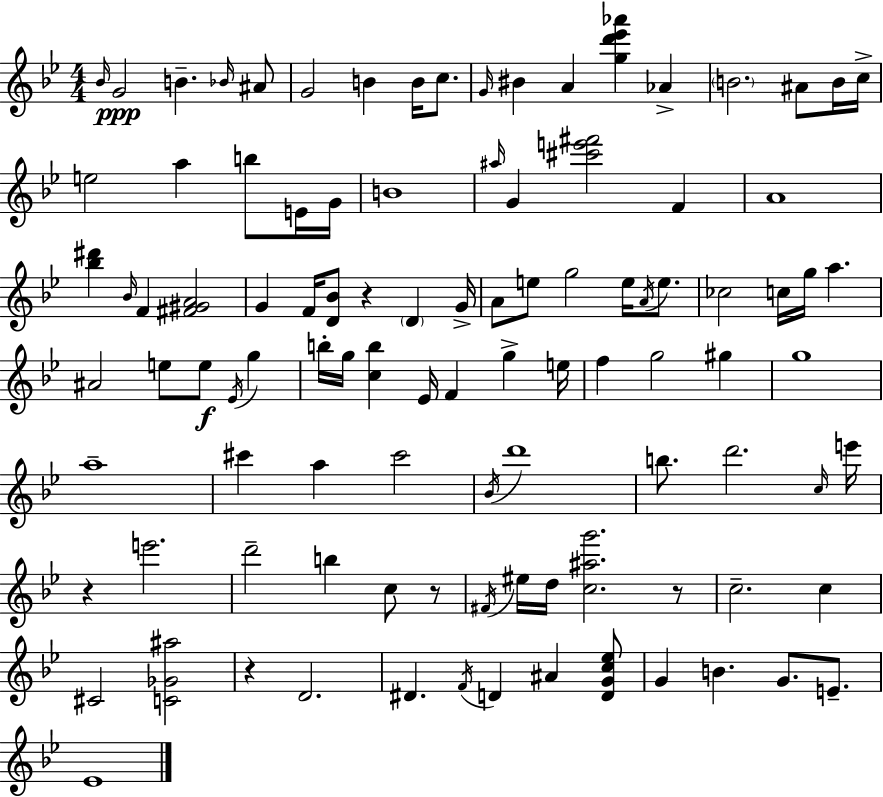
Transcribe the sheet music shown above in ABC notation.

X:1
T:
M:4/4
L:1/8
K:Gm
{B/2} !ppp!G4 !tenuto!=B3 {_B/2} ^A | G4 =B2 =B/2 c3/2 | {G/2} ^B2 A2 [gd'e'_a']2 !accent!_A2 | =B6 ^A =B/2 !accent!c/2 |
=e4 a2 =b =E/2 G/2 | =B8 | {^a/2} G2 [^c'=e'^f']4 =F2 | A8 |
[b^d']2 {B/2} F2 [^F^GA]4 | G2 F/2 [DB] z2 D2 !accent!G/2 | A =e g4 =e/2 {/A/2} =e3/2 | _c4 =c/2 g/2 a3 |
^A4 =e !f!=e {/_E/2} g2 | .=b/2 g/2 [c=b]2 E/2 F2 !accent!g2 =e/2 | f2 g4 ^g2 | g8 |
!tenuto!a8 | ^c'2 a2 ^c'4 | {/B/2} d'8 | =b3/2 d'6 {c/2} =e'/2 |
z2 =e'6 | !tenuto!d'4 =b2 c z | {/^F/2} ^e/2 d/2 [c^ag']6 z | !tenuto!c6 c2 |
^C4 [=C_G^a]4 | z2 D6 | ^D3 {/F/2} =D2 ^A2 [=DGce] | G2 =B3 G3/2 !tenuto!=E3/2 |
E8 |]